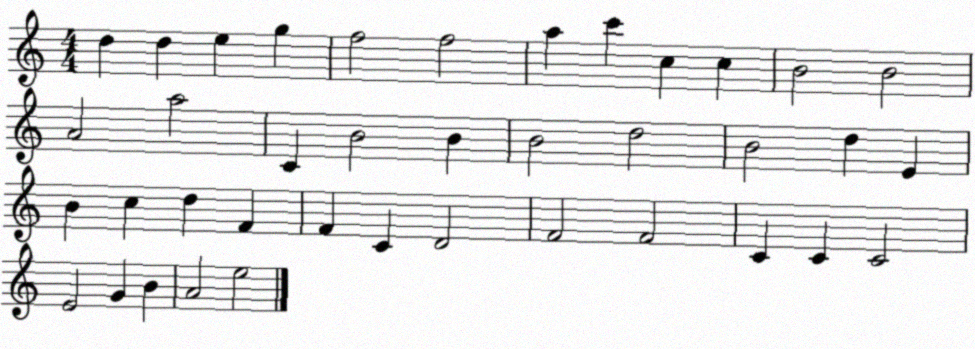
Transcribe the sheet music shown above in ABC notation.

X:1
T:
M:4/4
L:1/8
K:C
d2 d2 e2 g2 | f4 f4 | a2 c'2 c2 c2 | B4 B4 |
A4 a4 | C2 B4 B2 | B4 d4 | B4 d2 E2 |
B2 c2 d2 F2 | F2 C2 D4 | F4 F4 | C2 C2 C4 |
E4 G2 B2 | A4 e4 |]